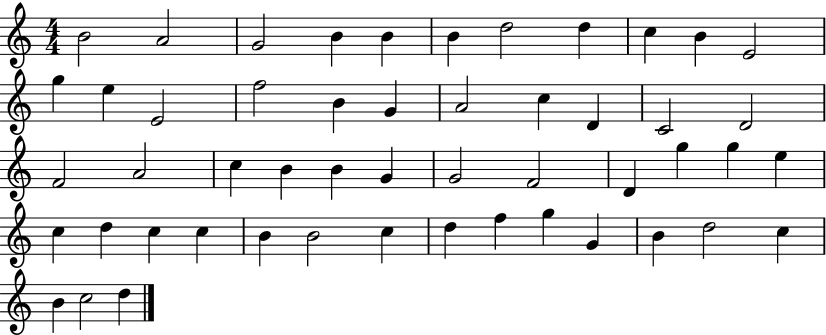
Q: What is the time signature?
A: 4/4